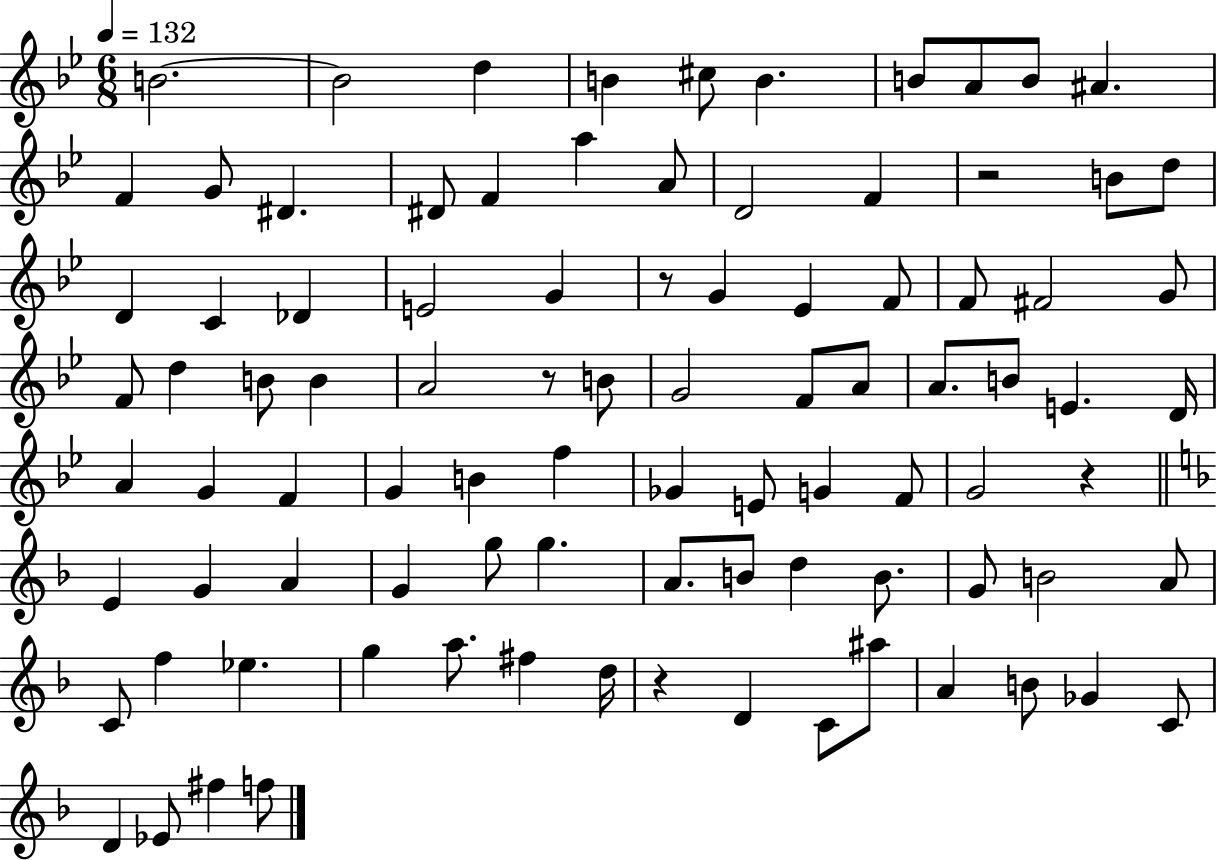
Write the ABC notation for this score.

X:1
T:
M:6/8
L:1/8
Q:1/4=132
K:Bb
=B6- | =B4 d2 | =B2 ^c =B3 | =B A =B ^A3 |
F2 G ^D3 | ^D F2 a2 A | D4 F2 | z4 =B d |
D2 C2 _D2 | =E4 G2 | z G2 E2 F | F ^F4 G |
F d2 =B =B2 | A4 z =B | G4 F A | A3/2 =B =E3 D/2 |
A2 G2 F2 | G2 =B2 f2 | _G2 =E =G2 F | G4 z2 ||
K:F
E2 G2 A2 | G2 g g3 | A3/2 =B d2 =B3/2 | G =B4 A |
C f2 _e3 | g2 a3/2 ^f2 d/2 | z2 D2 C ^a | A2 =B _G2 C |
D2 _E ^f2 =f |]